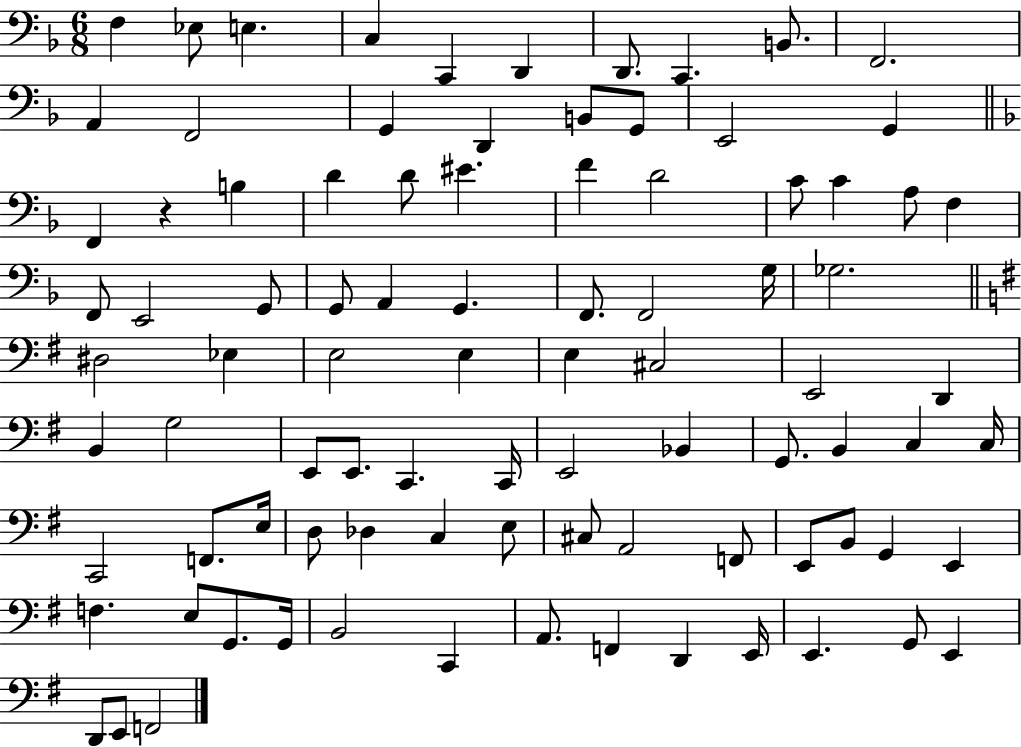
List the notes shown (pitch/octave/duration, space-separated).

F3/q Eb3/e E3/q. C3/q C2/q D2/q D2/e. C2/q. B2/e. F2/h. A2/q F2/h G2/q D2/q B2/e G2/e E2/h G2/q F2/q R/q B3/q D4/q D4/e E#4/q. F4/q D4/h C4/e C4/q A3/e F3/q F2/e E2/h G2/e G2/e A2/q G2/q. F2/e. F2/h G3/s Gb3/h. D#3/h Eb3/q E3/h E3/q E3/q C#3/h E2/h D2/q B2/q G3/h E2/e E2/e. C2/q. C2/s E2/h Bb2/q G2/e. B2/q C3/q C3/s C2/h F2/e. E3/s D3/e Db3/q C3/q E3/e C#3/e A2/h F2/e E2/e B2/e G2/q E2/q F3/q. E3/e G2/e. G2/s B2/h C2/q A2/e. F2/q D2/q E2/s E2/q. G2/e E2/q D2/e E2/e F2/h